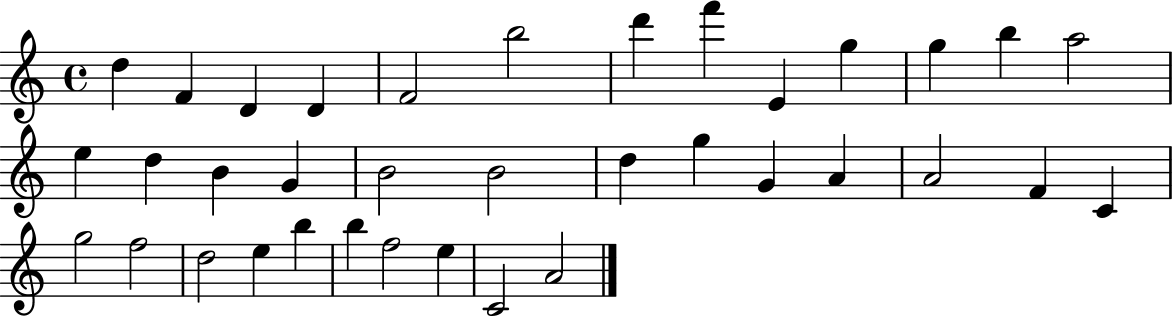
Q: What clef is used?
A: treble